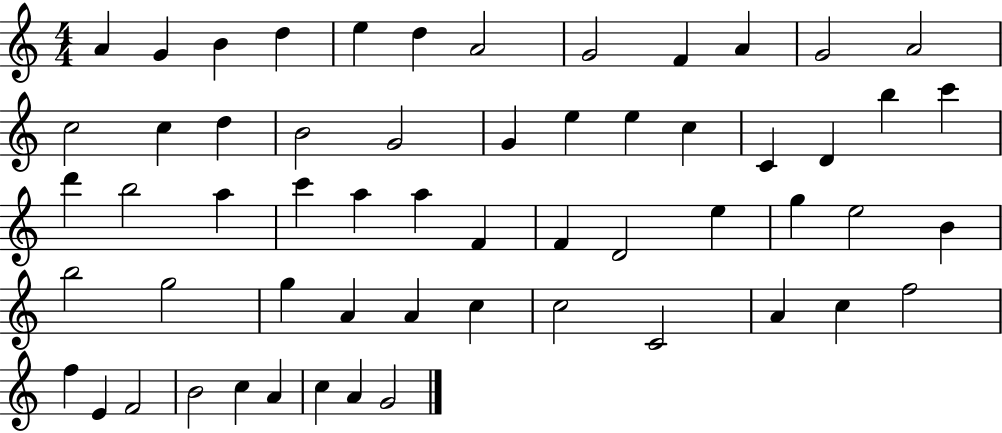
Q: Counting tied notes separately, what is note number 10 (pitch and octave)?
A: A4